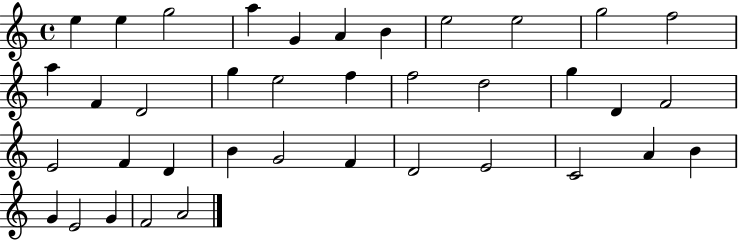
E5/q E5/q G5/h A5/q G4/q A4/q B4/q E5/h E5/h G5/h F5/h A5/q F4/q D4/h G5/q E5/h F5/q F5/h D5/h G5/q D4/q F4/h E4/h F4/q D4/q B4/q G4/h F4/q D4/h E4/h C4/h A4/q B4/q G4/q E4/h G4/q F4/h A4/h